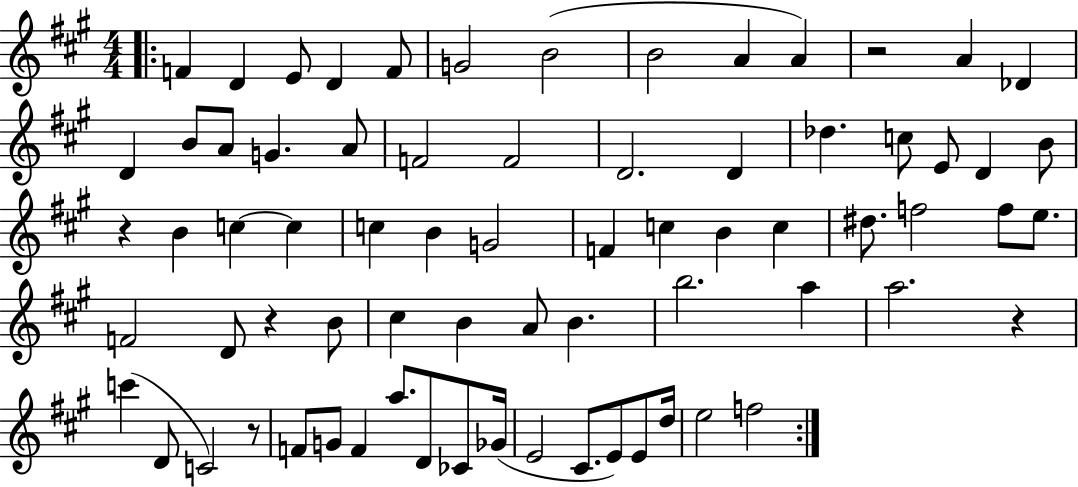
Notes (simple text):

F4/q D4/q E4/e D4/q F4/e G4/h B4/h B4/h A4/q A4/q R/h A4/q Db4/q D4/q B4/e A4/e G4/q. A4/e F4/h F4/h D4/h. D4/q Db5/q. C5/e E4/e D4/q B4/e R/q B4/q C5/q C5/q C5/q B4/q G4/h F4/q C5/q B4/q C5/q D#5/e. F5/h F5/e E5/e. F4/h D4/e R/q B4/e C#5/q B4/q A4/e B4/q. B5/h. A5/q A5/h. R/q C6/q D4/e C4/h R/e F4/e G4/e F4/q A5/e. D4/e Cb4/e Gb4/s E4/h C#4/e. E4/e E4/e D5/s E5/h F5/h